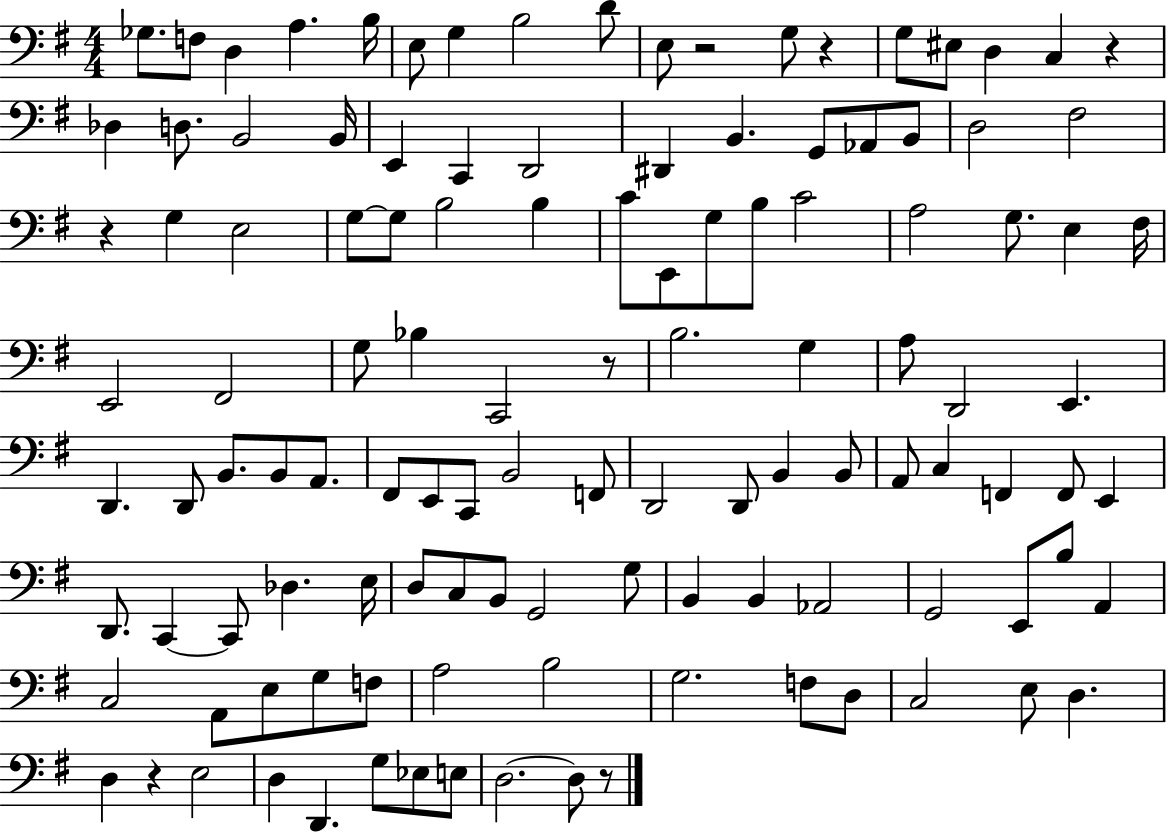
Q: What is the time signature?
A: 4/4